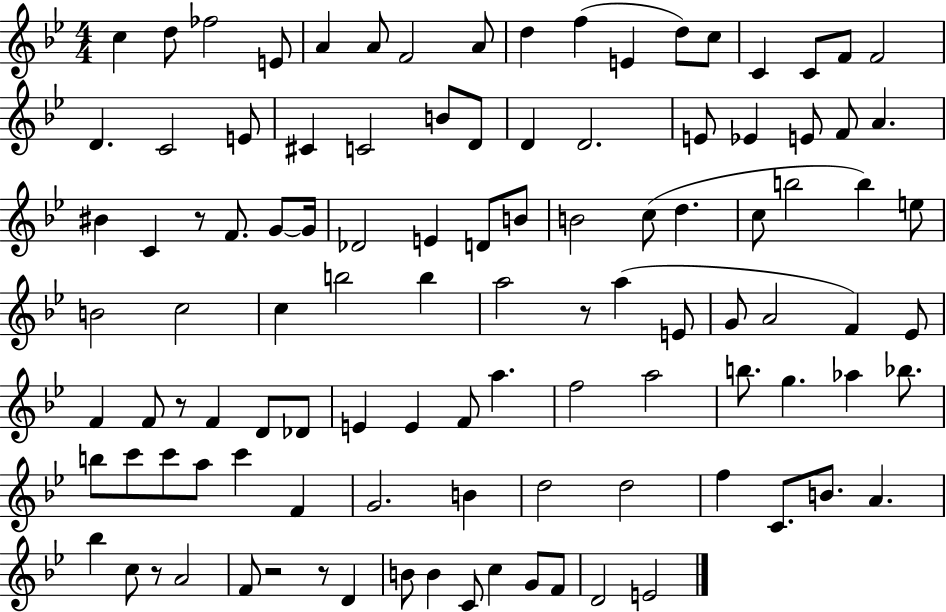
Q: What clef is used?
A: treble